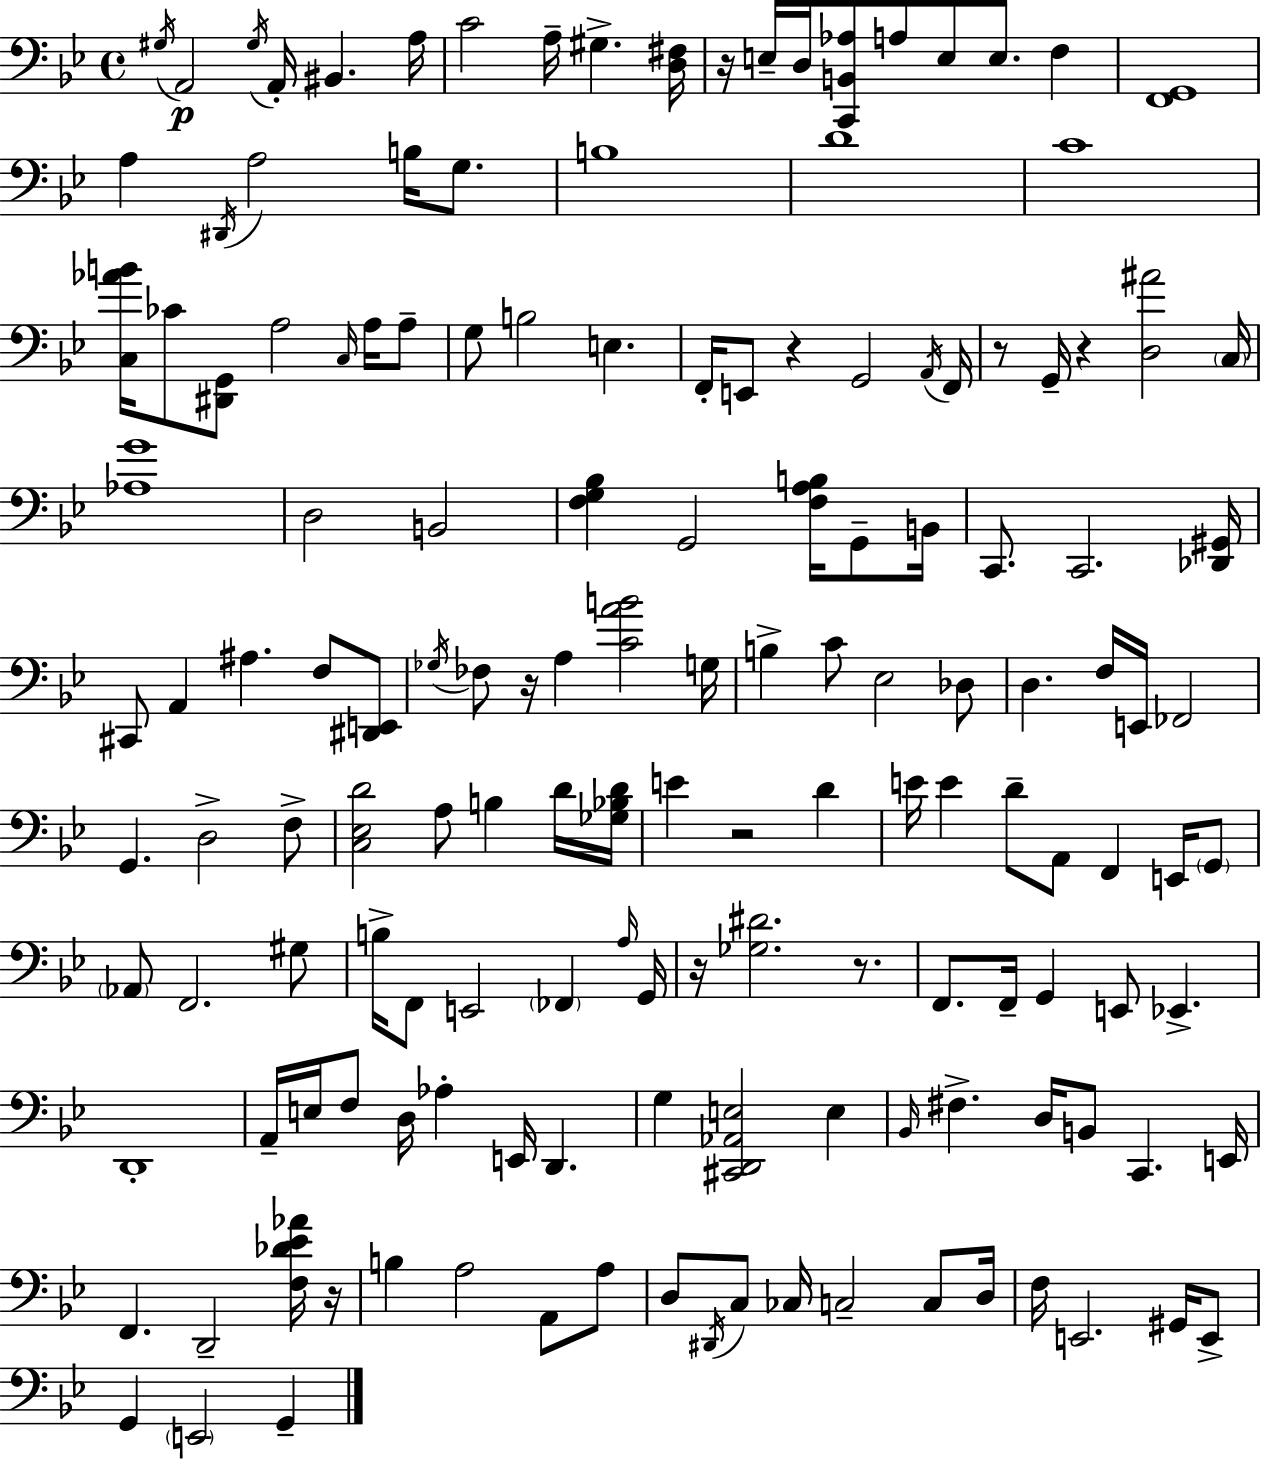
X:1
T:
M:C
L:1/8
K:Gm clef=bass
{/^G,/2} !p!A,,4 {/^G,/2} .A,,/2 ^B,,3 A,/2 | C4 !tenuto!A,/2 !accent!^G,3 [D,^F,]/2 | z/2 !tenuto!=E,/2 D,/2 [C,,=B,,_A,] =A, =E, =E,3/2 F,2 | [F,,G,,]8 |
A,2 {/^D,,/2} A,4 =B,/2 G,3/2 | =B,8 | D8 | C8 |
[C,_A=B]/2 _C [^D,,G,,] =A,4 {=C,/2} =A,/2 !tenuto!=A, | G, =B,4 =E,3 | .F,,/2 =E,, z2 G,,4 {/A,,/2} F,,/2 | z !tenuto!G,,/2 z2 [D,^A]4 C,/2 |
[_A,G]8 | D,4 =B,,4 | [F,G,B,]2 G,,4 [F,A,=B,]/2 !tenuto!G,, =B,,/2 | C,,3/2 C,,6 [_D,,^G,,]/2 |
^C,, A,,2 ^A,3 F, [^D,,=E,,] | {/_G,/2} _F, z/2 A,2 [CA=B]4 =G,/2 | !accent!=B,2 C E,4 _D, | D,3 F,/2 =E,,/2 _F,,4 |
G,,3 !accent!D,4 !accent!F, | [C,E,D]4 A, =B,2 D/2 [_G,_B,D]/2 | =E2 z4 D2 | =E/2 =E2 !tenuto!D A,, F,,2 =E,,/2 G,, |
_A,, F,,6 ^G, | !accent!=B,/2 F,, =E,,4 _F,,2 {A,/2} G,,/2 | z/2 [_G,^D]6 z3/2 | F,,3/2 !tenuto!F,,/2 G,,2 =E,, !accent!_E,,3 |
.D,,8 | !tenuto!A,,/2 =E,/2 F, D,/2 ._A,2 =E,,/2 D,,3 | G,2 [^C,,D,,_A,,=E,]4 =E,2 | {B,,/2} !accent!^F,3 D,/2 =B,, C,,3 =E,,/2 |
F,,3 !tenuto!D,,4 [F,_DE_A]/2 z/2 | =B,2 A,4 A,, A, | D, {/^D,,/2} C, _C,/2 !tenuto!=C,4 =C, =D,/2 | F,/2 =E,,6 ^G,,/2 !accent!=E,, |
G,,2 =E,,4 !tenuto!G,,2 |]